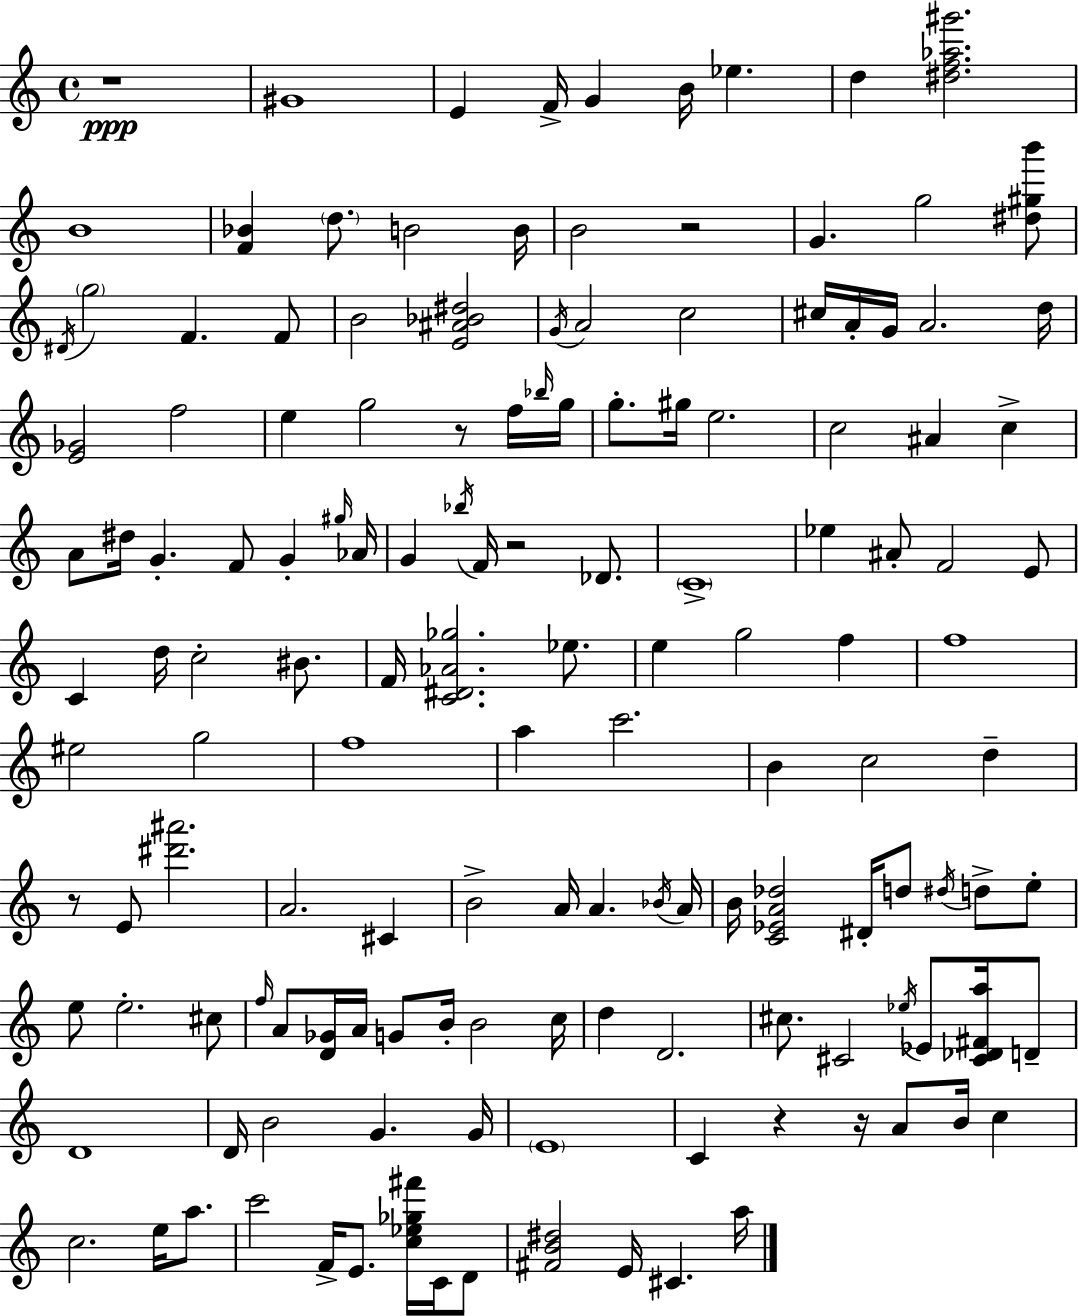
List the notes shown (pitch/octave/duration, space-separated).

R/w G#4/w E4/q F4/s G4/q B4/s Eb5/q. D5/q [D#5,F5,Ab5,G#6]/h. B4/w [F4,Bb4]/q D5/e. B4/h B4/s B4/h R/h G4/q. G5/h [D#5,G#5,B6]/e {D#4/s} G5/h F4/q. F4/e B4/h [E4,A#4,Bb4,D#5]/h {G4/s} A4/h C5/h C#5/s A4/s G4/s A4/h. D5/s [E4,Gb4]/h F5/h E5/q G5/h R/e F5/s {Bb5/s} G5/s G5/e. G#5/s E5/h. C5/h A#4/q C5/q A4/e D#5/s G4/q. F4/e G4/q {G#5/s} Ab4/s G4/q {Bb5/s} F4/s R/h Db4/e. C4/w Eb5/q A#4/e F4/h E4/e C4/q D5/s C5/h B#4/e. F4/s [C4,D#4,Ab4,Gb5]/h. Eb5/e. E5/q G5/h F5/q F5/w E#5/h G5/h F5/w A5/q C6/h. B4/q C5/h D5/q R/e E4/e [D#6,A#6]/h. A4/h. C#4/q B4/h A4/s A4/q. {Bb4/s} A4/s B4/s [C4,Eb4,A4,Db5]/h D#4/s D5/e {D#5/s} D5/e E5/e E5/e E5/h. C#5/e {F5/s} A4/e [D4,Gb4]/s A4/s G4/e B4/s B4/h C5/s D5/q D4/h. C#5/e. C#4/h {Eb5/s} Eb4/e [C#4,Db4,F#4,A5]/s D4/e D4/w D4/s B4/h G4/q. G4/s E4/w C4/q R/q R/s A4/e B4/s C5/q C5/h. E5/s A5/e. C6/h F4/s E4/e. [C5,Eb5,Gb5,F#6]/s C4/s D4/e [F#4,B4,D#5]/h E4/s C#4/q. A5/s